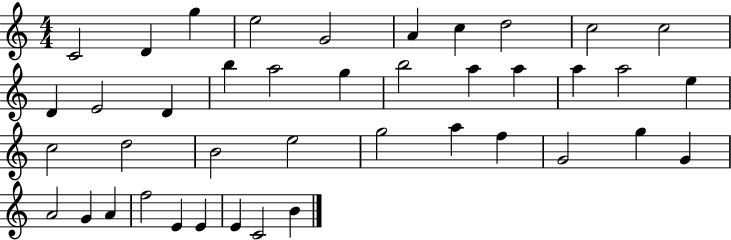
X:1
T:
M:4/4
L:1/8
K:C
C4 D2 g2 | e4 G4 | A2 c2 d4 | c4 c4 |
D2 E4 D2 | b2 a4 g2 | b4 a2 a2 | a2 a4 e2 |
c4 d4 | B4 e4 | g4 a2 f2 | G4 g2 G2 |
A4 G2 A2 | f4 E2 E2 | E2 C4 B2 |]